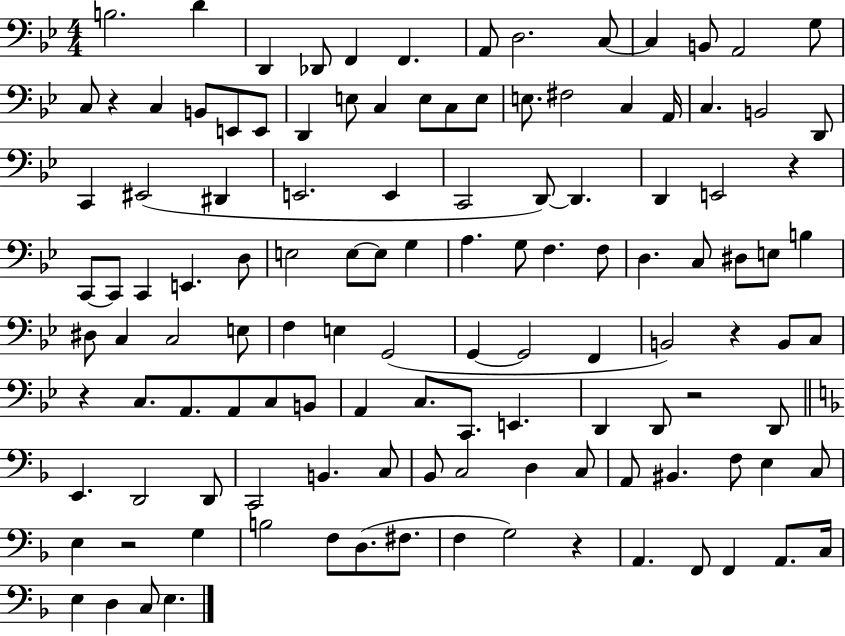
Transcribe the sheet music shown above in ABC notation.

X:1
T:
M:4/4
L:1/8
K:Bb clef=bass
=B,6 D2 | D,,2 _D,, F,,2 F,,3 | A,, D,6 C,- | C,2 =B,, A,,4 G, |
C, z2 C,2 =B,, =E,, =E,, | D,,2 =E, C,2 =E, C, =E, | =E,3/2 ^F,4 C,2 A,,/2 | C,3 =B,,4 D,, |
C,,2 (^E,,4 ^D,,2 | =E,,6 =E,,2 | C,,4 D,,-) D,,3 | D,,2 =E,,4 z2 |
C,,- C,, C,,2 =E,,3 D, | =E,4 =E,- =E, G,2 | A,3 G, F,3 F, | D,3 C, ^D, =E, =B,2 |
^D, C,2 C,4 =E, | F,2 =E,2 (G,,4 | G,,2- G,,4 F,,2 | =B,,4) z2 =B,, C, |
z2 C,3/2 A,,3/2 A,, C, =B,, | A,,2 C,3/2 C,,3/2 =E,,3 | D,,2 D,, z4 D,, ||
K:F clef=bass
E,,3 D,,4 D,, | C,,4 =B,,3 C, | B,, C,4 D,2 C, | A,, ^B,,3 F, E,2 C, |
E,2 z4 G,2 | =B,4 F, (D,3/2 ^F,3/2 | F,2 G,4) z2 | A,,3 F,, F,,2 A,,3/2 C,/2 |
E,2 D,2 C, E,3 |]